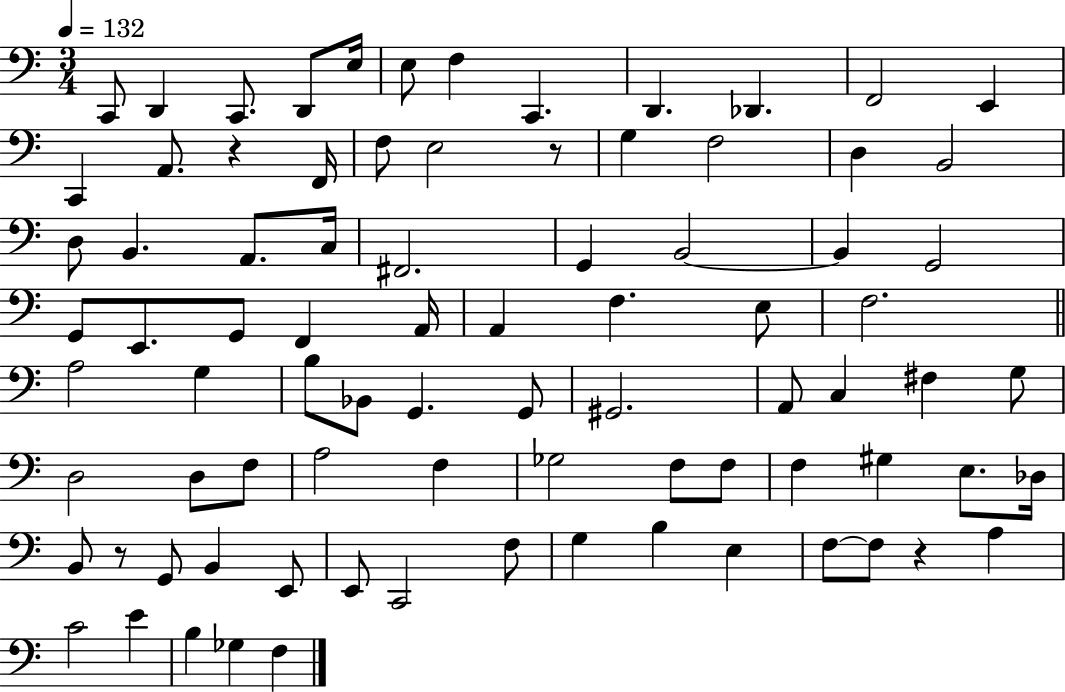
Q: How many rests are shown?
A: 4